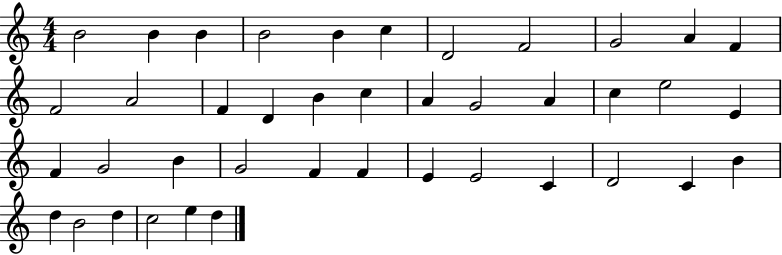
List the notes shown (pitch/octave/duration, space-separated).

B4/h B4/q B4/q B4/h B4/q C5/q D4/h F4/h G4/h A4/q F4/q F4/h A4/h F4/q D4/q B4/q C5/q A4/q G4/h A4/q C5/q E5/h E4/q F4/q G4/h B4/q G4/h F4/q F4/q E4/q E4/h C4/q D4/h C4/q B4/q D5/q B4/h D5/q C5/h E5/q D5/q